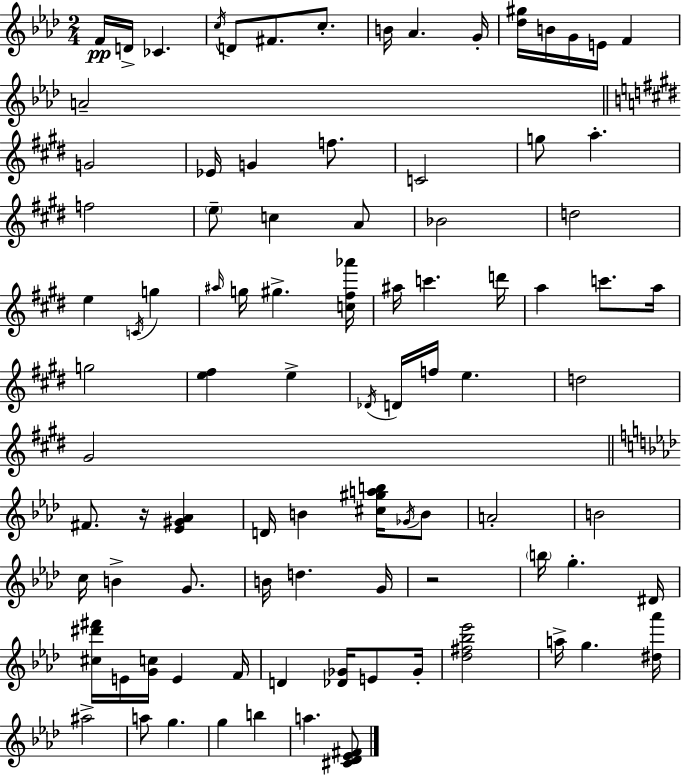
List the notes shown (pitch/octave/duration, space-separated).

F4/s D4/s Cb4/q. {C5/s} D4/e F#4/e. C5/e. B4/s Ab4/q. G4/s [Db5,G#5]/s B4/s G4/s E4/s F4/q A4/h G4/h Eb4/s G4/q F5/e. C4/h G5/e A5/q. F5/h E5/e C5/q A4/e Bb4/h D5/h E5/q {C4/s} G5/q {A#5/s} G5/s G#5/q. [C5,F#5,Ab6]/s A#5/s C6/q. D6/s A5/q C6/e. A5/s G5/h [E5,F#5]/q E5/q {Db4/s} D4/s F5/s E5/q. D5/h G#4/h F#4/e. R/s [Eb4,G#4,Ab4]/q D4/s B4/q [C#5,G#5,A5,B5]/s {Gb4/s} B4/e A4/h B4/h C5/s B4/q G4/e. B4/s D5/q. G4/s R/h B5/s G5/q. D#4/s [C#5,D#6,F#6]/s E4/s [G4,C5]/s E4/q F4/s D4/q [Db4,Gb4]/s E4/e Gb4/s [Db5,F#5,Bb5,Eb6]/h A5/s G5/q. [D#5,Ab6]/s A#5/h A5/e G5/q. G5/q B5/q A5/q. [C#4,Db4,Eb4,F#4]/e